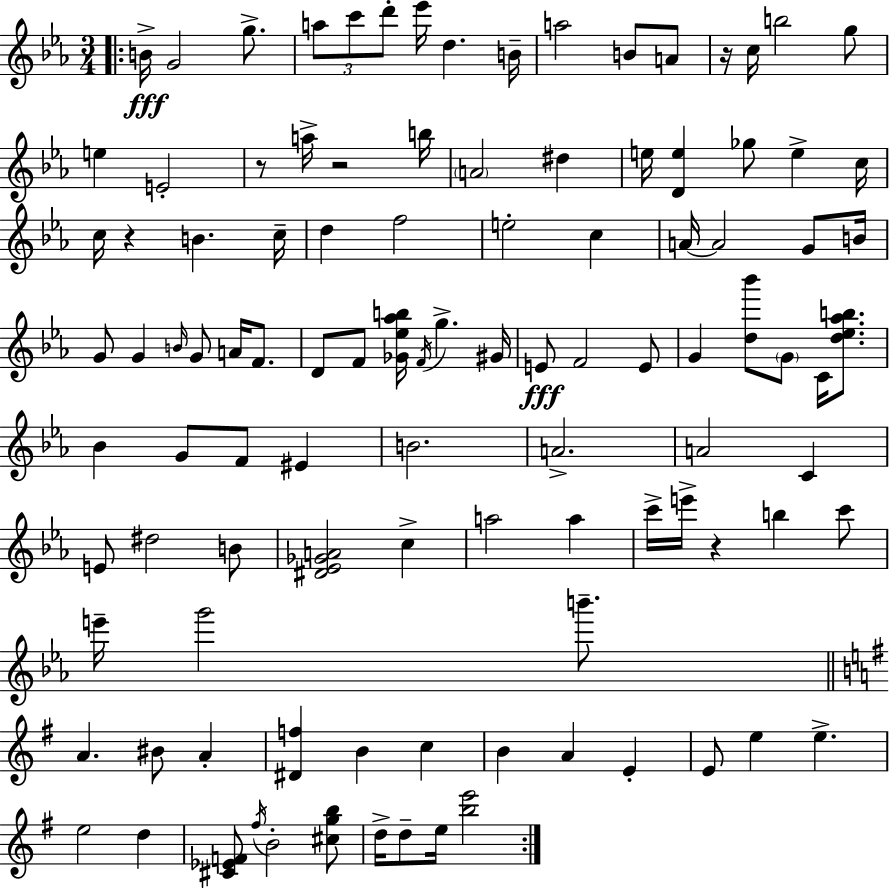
{
  \clef treble
  \numericTimeSignature
  \time 3/4
  \key ees \major
  \repeat volta 2 { \bar ".|:" b'16->\fff g'2 g''8.-> | \tuplet 3/2 { a''8 c'''8 d'''8-. } ees'''16 d''4. b'16-- | a''2 b'8 a'8 | r16 c''16 b''2 g''8 | \break e''4 e'2-. | r8 a''16-> r2 b''16 | \parenthesize a'2 dis''4 | e''16 <d' e''>4 ges''8 e''4-> c''16 | \break c''16 r4 b'4. c''16-- | d''4 f''2 | e''2-. c''4 | a'16~ a'2 g'8 b'16 | \break g'8 g'4 \grace { b'16 } g'8 a'16 f'8. | d'8 f'8 <ges' ees'' aes'' b''>16 \acciaccatura { f'16 } g''4.-> gis'16 | e'8\fff f'2 e'8 | g'4 <d'' bes'''>8 \parenthesize g'8 c'16 <d'' ees'' aes'' b''>8. | \break bes'4 g'8 f'8 eis'4 | b'2. | a'2.-> | a'2 c'4 | \break e'8 dis''2 b'8 | <dis' ees' ges' a'>2 c''4-> | a''2 a''4 | c'''16-> e'''16-> r4 b''4 c'''8 | \break e'''16-- g'''2 b'''8.-- | \bar "||" \break \key e \minor a'4. bis'8 a'4-. | <dis' f''>4 b'4 c''4 | b'4 a'4 e'4-. | e'8 e''4 e''4.-> | \break e''2 d''4 | <cis' ees' f'>8 \acciaccatura { fis''16 } b'2-. <cis'' g'' b''>8 | d''16-> d''8-- e''16 <b'' e'''>2 | }
}